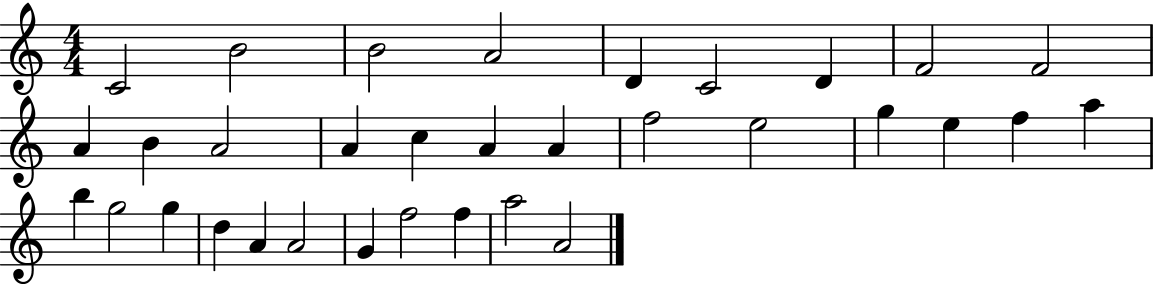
{
  \clef treble
  \numericTimeSignature
  \time 4/4
  \key c \major
  c'2 b'2 | b'2 a'2 | d'4 c'2 d'4 | f'2 f'2 | \break a'4 b'4 a'2 | a'4 c''4 a'4 a'4 | f''2 e''2 | g''4 e''4 f''4 a''4 | \break b''4 g''2 g''4 | d''4 a'4 a'2 | g'4 f''2 f''4 | a''2 a'2 | \break \bar "|."
}